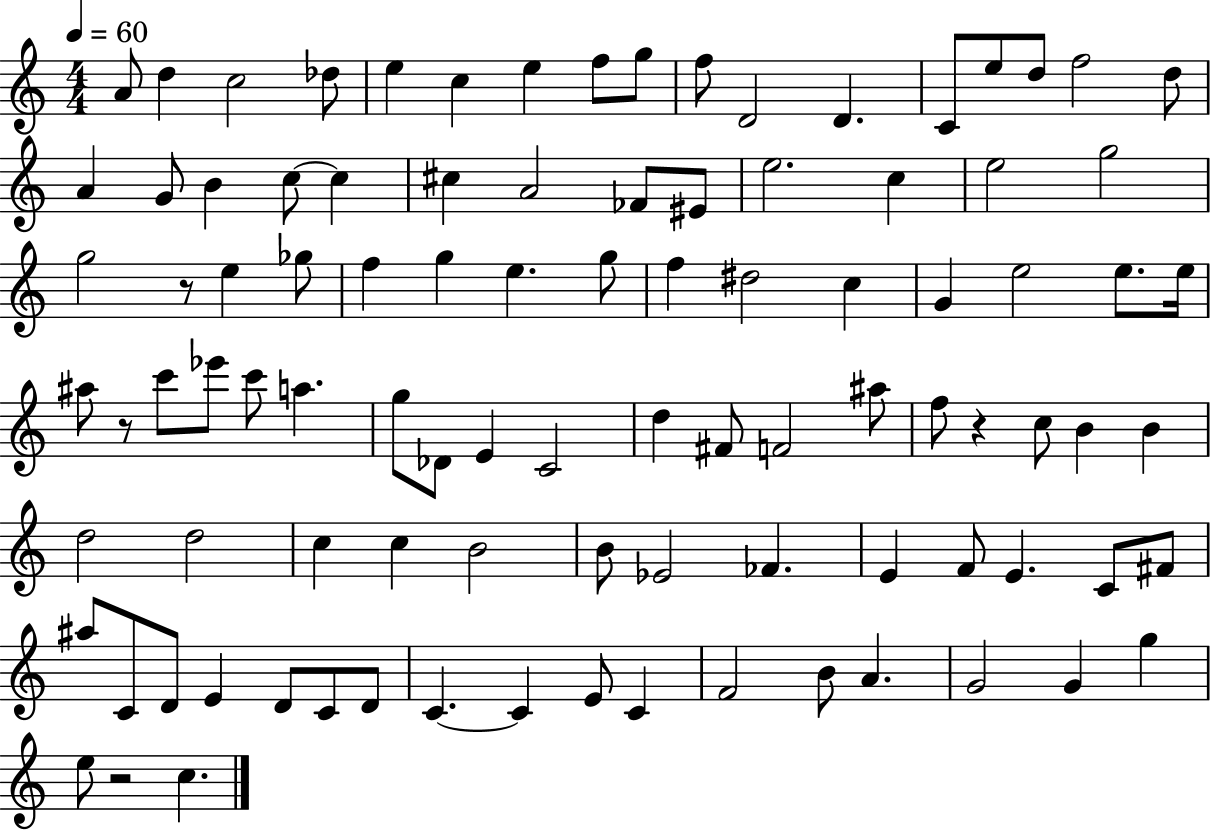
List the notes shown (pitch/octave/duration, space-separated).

A4/e D5/q C5/h Db5/e E5/q C5/q E5/q F5/e G5/e F5/e D4/h D4/q. C4/e E5/e D5/e F5/h D5/e A4/q G4/e B4/q C5/e C5/q C#5/q A4/h Fb4/e E#4/e E5/h. C5/q E5/h G5/h G5/h R/e E5/q Gb5/e F5/q G5/q E5/q. G5/e F5/q D#5/h C5/q G4/q E5/h E5/e. E5/s A#5/e R/e C6/e Eb6/e C6/e A5/q. G5/e Db4/e E4/q C4/h D5/q F#4/e F4/h A#5/e F5/e R/q C5/e B4/q B4/q D5/h D5/h C5/q C5/q B4/h B4/e Eb4/h Fb4/q. E4/q F4/e E4/q. C4/e F#4/e A#5/e C4/e D4/e E4/q D4/e C4/e D4/e C4/q. C4/q E4/e C4/q F4/h B4/e A4/q. G4/h G4/q G5/q E5/e R/h C5/q.